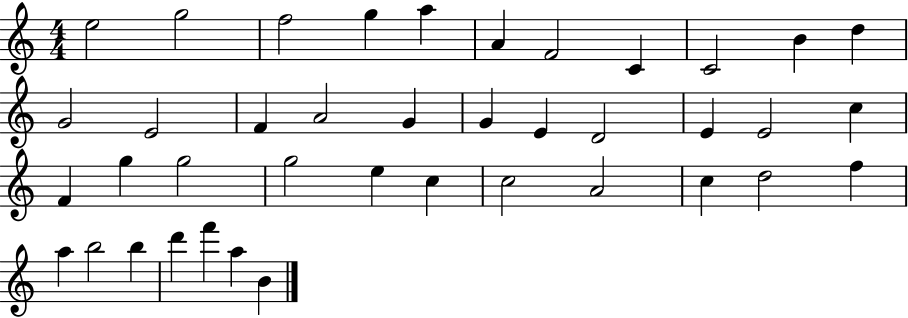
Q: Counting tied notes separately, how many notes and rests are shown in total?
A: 40